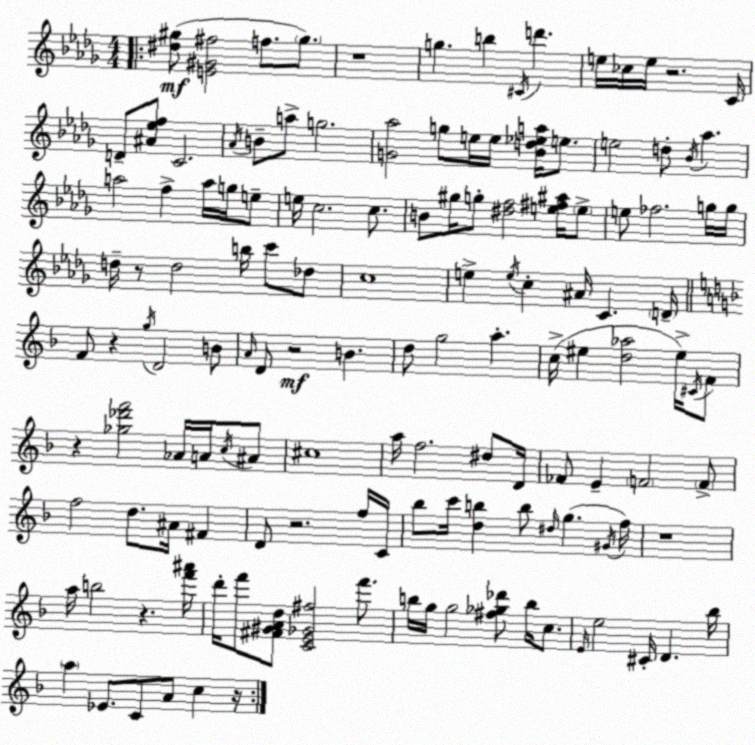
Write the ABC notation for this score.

X:1
T:
M:4/4
L:1/8
K:Bbm
|: (!mf![^d^g] [=E^G^f]4 =f3/2 ^g3/2) | z8 | =g3 =b2 {/^C/2} =d'3 | =e/2 _c/2 =e/2 z6 =C/2 |
!tenuto!=D [^Aef] C6 | {/A/2} !tenuto!=B !accent!=a =g6 | [=Ga]4 =g =e/2 =e/2 [B=d_e=a]/2 =e3/2 | =e4 .=d {/B/2} a3 |
=a4 !accent!f2 =a/2 =g/2 !tenuto!=e | =e/2 c6 c3/2 | =B ^g/2 .=g [^df]4 [=e^f^a]/2 !accent!=e | =e _f6 =g/2 =g/2 |
!tenuto!=d/2 z =d4 =b/2 c' _d | c8 | !accent!=e2 {/=e/2} .c2 ^A/2 C3 !tenuto!=D/2 ||
K:Dm
F z2 {/g/2} D4 =B | {A/2} D !mf!z4 =B3 | d g4 .a3 | (!accent!c/2 ^e2 [d_a]4 !accent!^e/2) {/^C/2} F |
z2 [_g_d'f']4 _A/2 =A/2 {/c/2} ^A | ^c8 | a/2 f6 ^d =D/2 | _F !tenuto!E2 =F4 !accent!=F |
f4 d3/2 ^A/2 ^F2 | D z6 f/2 C/2 | b c'/2 [d=b]2 =b {^d/2} (g3 {/^G/2} f/2) | z8 |
a/2 =b4 z3 [f'^a']/2 | .d'/2 f' [^F^GAd] [CE_G^f]4 =f'3/2 | =b/2 g/2 g4 [^f_g_d'] =b/2 c3/2 | {E/2} e4 .^C/2 D3 b/2 |
a2 _E3/2 C A c2 z/2 :|